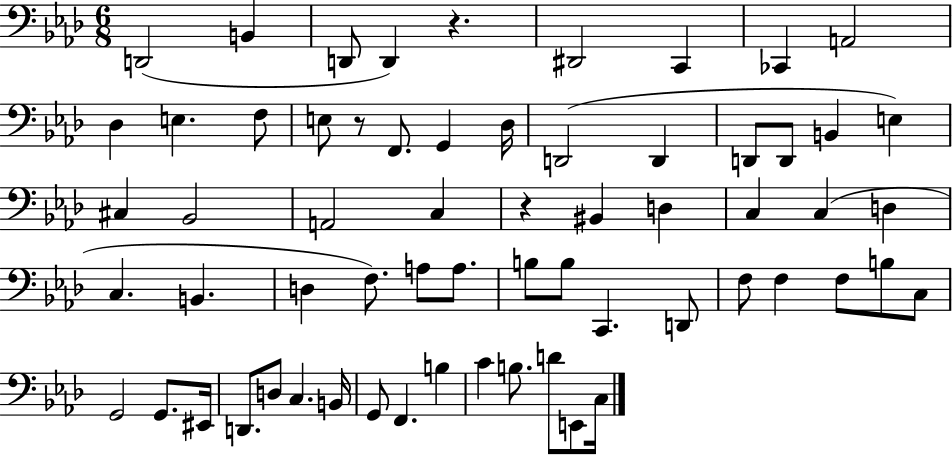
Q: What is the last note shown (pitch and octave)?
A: C3